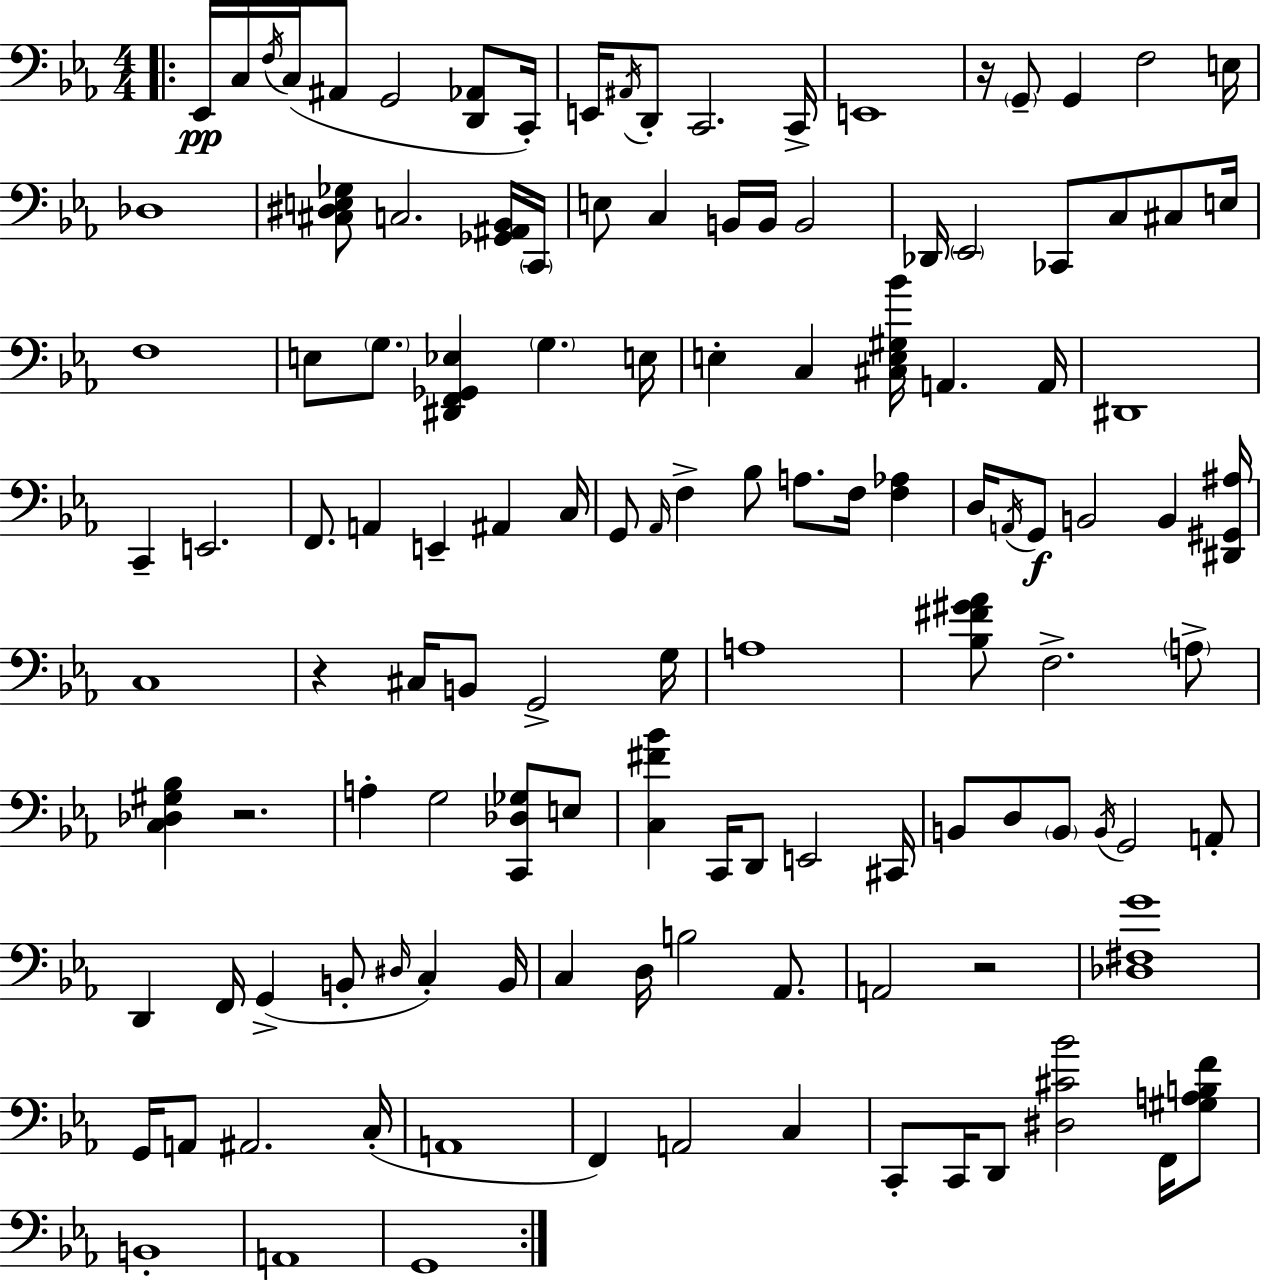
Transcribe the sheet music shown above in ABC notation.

X:1
T:
M:4/4
L:1/8
K:Eb clef=bass
|: !pp!E,,/2 C,/2 {/F,/2} (C,/2 ^A,, G,,4 [D,,_A,,] .C,,/2) | =E,,/2 {/^A,,/2} .D,, C,,6 !accent!C,,/2 | =E,,8 | z/2 !tenuto!G,, G,,2 F,4 =E,/2 |
_D,8 | [^C,^D,=E,_G,] =C,6 [_G,,^A,,B,,]/2 =C,,/2 | =E, C,2 =B,,/2 =B,,/2 =B,,4 | _D,,/2 E,,4 _C,, =C, ^C, =E,/2 |
F,8 | =E, G,3/2 [^D,,F,,_G,,_E,]2 =G,3 =E,/2 | .=E,2 C,2 [^C,=E,^G,B]/2 =A,,3 =A,,/2 | ^D,,8 |
!tenuto!C,,2 =E,,6 | F,,3/2 =A,,2 !tenuto!=E,,2 ^A,,2 C,/2 | G,, {A,,/2} !accent!F,2 B, =A,3/2 F,/2 [F,_A,]2 | D,/2 {/=A,,/2} !f!G,, =B,,4 =B,,2 [^D,,^G,,^A,]/2 |
C,8 | z2 ^C,/2 =B,, !accent!G,,4 G,/2 | =A,8 | [B,^F^GA] !accent!=F,6 !accent!=A, |
[C,_D,^G,B,]2 z6 | .=A,2 G,4 [C,,_D,_G,] =E, | [C,^FB]2 C,,/2 D,, =E,,4 ^C,,/2 | =B,, D, =B,, {/=B,,/2} G,,4 .=A,, |
D,,2 F,,/2 (!accent!G,,2 .=B,, {^D,/2} .C,2) =B,,/2 | C,2 D,/2 =B,4 A,,3/2 | =A,,4 z4 | [_D,^F,G]8 |
G,,/2 =A,, ^A,,6 (.C,/2 | =A,,8 | F,,2) =A,,4 C,2 | .C,, C,,/2 D,, [^D,^CB]4 F,,/2 [^G,=A,=B,F] |
.=B,,8 | =A,,8 | G,,8 :|